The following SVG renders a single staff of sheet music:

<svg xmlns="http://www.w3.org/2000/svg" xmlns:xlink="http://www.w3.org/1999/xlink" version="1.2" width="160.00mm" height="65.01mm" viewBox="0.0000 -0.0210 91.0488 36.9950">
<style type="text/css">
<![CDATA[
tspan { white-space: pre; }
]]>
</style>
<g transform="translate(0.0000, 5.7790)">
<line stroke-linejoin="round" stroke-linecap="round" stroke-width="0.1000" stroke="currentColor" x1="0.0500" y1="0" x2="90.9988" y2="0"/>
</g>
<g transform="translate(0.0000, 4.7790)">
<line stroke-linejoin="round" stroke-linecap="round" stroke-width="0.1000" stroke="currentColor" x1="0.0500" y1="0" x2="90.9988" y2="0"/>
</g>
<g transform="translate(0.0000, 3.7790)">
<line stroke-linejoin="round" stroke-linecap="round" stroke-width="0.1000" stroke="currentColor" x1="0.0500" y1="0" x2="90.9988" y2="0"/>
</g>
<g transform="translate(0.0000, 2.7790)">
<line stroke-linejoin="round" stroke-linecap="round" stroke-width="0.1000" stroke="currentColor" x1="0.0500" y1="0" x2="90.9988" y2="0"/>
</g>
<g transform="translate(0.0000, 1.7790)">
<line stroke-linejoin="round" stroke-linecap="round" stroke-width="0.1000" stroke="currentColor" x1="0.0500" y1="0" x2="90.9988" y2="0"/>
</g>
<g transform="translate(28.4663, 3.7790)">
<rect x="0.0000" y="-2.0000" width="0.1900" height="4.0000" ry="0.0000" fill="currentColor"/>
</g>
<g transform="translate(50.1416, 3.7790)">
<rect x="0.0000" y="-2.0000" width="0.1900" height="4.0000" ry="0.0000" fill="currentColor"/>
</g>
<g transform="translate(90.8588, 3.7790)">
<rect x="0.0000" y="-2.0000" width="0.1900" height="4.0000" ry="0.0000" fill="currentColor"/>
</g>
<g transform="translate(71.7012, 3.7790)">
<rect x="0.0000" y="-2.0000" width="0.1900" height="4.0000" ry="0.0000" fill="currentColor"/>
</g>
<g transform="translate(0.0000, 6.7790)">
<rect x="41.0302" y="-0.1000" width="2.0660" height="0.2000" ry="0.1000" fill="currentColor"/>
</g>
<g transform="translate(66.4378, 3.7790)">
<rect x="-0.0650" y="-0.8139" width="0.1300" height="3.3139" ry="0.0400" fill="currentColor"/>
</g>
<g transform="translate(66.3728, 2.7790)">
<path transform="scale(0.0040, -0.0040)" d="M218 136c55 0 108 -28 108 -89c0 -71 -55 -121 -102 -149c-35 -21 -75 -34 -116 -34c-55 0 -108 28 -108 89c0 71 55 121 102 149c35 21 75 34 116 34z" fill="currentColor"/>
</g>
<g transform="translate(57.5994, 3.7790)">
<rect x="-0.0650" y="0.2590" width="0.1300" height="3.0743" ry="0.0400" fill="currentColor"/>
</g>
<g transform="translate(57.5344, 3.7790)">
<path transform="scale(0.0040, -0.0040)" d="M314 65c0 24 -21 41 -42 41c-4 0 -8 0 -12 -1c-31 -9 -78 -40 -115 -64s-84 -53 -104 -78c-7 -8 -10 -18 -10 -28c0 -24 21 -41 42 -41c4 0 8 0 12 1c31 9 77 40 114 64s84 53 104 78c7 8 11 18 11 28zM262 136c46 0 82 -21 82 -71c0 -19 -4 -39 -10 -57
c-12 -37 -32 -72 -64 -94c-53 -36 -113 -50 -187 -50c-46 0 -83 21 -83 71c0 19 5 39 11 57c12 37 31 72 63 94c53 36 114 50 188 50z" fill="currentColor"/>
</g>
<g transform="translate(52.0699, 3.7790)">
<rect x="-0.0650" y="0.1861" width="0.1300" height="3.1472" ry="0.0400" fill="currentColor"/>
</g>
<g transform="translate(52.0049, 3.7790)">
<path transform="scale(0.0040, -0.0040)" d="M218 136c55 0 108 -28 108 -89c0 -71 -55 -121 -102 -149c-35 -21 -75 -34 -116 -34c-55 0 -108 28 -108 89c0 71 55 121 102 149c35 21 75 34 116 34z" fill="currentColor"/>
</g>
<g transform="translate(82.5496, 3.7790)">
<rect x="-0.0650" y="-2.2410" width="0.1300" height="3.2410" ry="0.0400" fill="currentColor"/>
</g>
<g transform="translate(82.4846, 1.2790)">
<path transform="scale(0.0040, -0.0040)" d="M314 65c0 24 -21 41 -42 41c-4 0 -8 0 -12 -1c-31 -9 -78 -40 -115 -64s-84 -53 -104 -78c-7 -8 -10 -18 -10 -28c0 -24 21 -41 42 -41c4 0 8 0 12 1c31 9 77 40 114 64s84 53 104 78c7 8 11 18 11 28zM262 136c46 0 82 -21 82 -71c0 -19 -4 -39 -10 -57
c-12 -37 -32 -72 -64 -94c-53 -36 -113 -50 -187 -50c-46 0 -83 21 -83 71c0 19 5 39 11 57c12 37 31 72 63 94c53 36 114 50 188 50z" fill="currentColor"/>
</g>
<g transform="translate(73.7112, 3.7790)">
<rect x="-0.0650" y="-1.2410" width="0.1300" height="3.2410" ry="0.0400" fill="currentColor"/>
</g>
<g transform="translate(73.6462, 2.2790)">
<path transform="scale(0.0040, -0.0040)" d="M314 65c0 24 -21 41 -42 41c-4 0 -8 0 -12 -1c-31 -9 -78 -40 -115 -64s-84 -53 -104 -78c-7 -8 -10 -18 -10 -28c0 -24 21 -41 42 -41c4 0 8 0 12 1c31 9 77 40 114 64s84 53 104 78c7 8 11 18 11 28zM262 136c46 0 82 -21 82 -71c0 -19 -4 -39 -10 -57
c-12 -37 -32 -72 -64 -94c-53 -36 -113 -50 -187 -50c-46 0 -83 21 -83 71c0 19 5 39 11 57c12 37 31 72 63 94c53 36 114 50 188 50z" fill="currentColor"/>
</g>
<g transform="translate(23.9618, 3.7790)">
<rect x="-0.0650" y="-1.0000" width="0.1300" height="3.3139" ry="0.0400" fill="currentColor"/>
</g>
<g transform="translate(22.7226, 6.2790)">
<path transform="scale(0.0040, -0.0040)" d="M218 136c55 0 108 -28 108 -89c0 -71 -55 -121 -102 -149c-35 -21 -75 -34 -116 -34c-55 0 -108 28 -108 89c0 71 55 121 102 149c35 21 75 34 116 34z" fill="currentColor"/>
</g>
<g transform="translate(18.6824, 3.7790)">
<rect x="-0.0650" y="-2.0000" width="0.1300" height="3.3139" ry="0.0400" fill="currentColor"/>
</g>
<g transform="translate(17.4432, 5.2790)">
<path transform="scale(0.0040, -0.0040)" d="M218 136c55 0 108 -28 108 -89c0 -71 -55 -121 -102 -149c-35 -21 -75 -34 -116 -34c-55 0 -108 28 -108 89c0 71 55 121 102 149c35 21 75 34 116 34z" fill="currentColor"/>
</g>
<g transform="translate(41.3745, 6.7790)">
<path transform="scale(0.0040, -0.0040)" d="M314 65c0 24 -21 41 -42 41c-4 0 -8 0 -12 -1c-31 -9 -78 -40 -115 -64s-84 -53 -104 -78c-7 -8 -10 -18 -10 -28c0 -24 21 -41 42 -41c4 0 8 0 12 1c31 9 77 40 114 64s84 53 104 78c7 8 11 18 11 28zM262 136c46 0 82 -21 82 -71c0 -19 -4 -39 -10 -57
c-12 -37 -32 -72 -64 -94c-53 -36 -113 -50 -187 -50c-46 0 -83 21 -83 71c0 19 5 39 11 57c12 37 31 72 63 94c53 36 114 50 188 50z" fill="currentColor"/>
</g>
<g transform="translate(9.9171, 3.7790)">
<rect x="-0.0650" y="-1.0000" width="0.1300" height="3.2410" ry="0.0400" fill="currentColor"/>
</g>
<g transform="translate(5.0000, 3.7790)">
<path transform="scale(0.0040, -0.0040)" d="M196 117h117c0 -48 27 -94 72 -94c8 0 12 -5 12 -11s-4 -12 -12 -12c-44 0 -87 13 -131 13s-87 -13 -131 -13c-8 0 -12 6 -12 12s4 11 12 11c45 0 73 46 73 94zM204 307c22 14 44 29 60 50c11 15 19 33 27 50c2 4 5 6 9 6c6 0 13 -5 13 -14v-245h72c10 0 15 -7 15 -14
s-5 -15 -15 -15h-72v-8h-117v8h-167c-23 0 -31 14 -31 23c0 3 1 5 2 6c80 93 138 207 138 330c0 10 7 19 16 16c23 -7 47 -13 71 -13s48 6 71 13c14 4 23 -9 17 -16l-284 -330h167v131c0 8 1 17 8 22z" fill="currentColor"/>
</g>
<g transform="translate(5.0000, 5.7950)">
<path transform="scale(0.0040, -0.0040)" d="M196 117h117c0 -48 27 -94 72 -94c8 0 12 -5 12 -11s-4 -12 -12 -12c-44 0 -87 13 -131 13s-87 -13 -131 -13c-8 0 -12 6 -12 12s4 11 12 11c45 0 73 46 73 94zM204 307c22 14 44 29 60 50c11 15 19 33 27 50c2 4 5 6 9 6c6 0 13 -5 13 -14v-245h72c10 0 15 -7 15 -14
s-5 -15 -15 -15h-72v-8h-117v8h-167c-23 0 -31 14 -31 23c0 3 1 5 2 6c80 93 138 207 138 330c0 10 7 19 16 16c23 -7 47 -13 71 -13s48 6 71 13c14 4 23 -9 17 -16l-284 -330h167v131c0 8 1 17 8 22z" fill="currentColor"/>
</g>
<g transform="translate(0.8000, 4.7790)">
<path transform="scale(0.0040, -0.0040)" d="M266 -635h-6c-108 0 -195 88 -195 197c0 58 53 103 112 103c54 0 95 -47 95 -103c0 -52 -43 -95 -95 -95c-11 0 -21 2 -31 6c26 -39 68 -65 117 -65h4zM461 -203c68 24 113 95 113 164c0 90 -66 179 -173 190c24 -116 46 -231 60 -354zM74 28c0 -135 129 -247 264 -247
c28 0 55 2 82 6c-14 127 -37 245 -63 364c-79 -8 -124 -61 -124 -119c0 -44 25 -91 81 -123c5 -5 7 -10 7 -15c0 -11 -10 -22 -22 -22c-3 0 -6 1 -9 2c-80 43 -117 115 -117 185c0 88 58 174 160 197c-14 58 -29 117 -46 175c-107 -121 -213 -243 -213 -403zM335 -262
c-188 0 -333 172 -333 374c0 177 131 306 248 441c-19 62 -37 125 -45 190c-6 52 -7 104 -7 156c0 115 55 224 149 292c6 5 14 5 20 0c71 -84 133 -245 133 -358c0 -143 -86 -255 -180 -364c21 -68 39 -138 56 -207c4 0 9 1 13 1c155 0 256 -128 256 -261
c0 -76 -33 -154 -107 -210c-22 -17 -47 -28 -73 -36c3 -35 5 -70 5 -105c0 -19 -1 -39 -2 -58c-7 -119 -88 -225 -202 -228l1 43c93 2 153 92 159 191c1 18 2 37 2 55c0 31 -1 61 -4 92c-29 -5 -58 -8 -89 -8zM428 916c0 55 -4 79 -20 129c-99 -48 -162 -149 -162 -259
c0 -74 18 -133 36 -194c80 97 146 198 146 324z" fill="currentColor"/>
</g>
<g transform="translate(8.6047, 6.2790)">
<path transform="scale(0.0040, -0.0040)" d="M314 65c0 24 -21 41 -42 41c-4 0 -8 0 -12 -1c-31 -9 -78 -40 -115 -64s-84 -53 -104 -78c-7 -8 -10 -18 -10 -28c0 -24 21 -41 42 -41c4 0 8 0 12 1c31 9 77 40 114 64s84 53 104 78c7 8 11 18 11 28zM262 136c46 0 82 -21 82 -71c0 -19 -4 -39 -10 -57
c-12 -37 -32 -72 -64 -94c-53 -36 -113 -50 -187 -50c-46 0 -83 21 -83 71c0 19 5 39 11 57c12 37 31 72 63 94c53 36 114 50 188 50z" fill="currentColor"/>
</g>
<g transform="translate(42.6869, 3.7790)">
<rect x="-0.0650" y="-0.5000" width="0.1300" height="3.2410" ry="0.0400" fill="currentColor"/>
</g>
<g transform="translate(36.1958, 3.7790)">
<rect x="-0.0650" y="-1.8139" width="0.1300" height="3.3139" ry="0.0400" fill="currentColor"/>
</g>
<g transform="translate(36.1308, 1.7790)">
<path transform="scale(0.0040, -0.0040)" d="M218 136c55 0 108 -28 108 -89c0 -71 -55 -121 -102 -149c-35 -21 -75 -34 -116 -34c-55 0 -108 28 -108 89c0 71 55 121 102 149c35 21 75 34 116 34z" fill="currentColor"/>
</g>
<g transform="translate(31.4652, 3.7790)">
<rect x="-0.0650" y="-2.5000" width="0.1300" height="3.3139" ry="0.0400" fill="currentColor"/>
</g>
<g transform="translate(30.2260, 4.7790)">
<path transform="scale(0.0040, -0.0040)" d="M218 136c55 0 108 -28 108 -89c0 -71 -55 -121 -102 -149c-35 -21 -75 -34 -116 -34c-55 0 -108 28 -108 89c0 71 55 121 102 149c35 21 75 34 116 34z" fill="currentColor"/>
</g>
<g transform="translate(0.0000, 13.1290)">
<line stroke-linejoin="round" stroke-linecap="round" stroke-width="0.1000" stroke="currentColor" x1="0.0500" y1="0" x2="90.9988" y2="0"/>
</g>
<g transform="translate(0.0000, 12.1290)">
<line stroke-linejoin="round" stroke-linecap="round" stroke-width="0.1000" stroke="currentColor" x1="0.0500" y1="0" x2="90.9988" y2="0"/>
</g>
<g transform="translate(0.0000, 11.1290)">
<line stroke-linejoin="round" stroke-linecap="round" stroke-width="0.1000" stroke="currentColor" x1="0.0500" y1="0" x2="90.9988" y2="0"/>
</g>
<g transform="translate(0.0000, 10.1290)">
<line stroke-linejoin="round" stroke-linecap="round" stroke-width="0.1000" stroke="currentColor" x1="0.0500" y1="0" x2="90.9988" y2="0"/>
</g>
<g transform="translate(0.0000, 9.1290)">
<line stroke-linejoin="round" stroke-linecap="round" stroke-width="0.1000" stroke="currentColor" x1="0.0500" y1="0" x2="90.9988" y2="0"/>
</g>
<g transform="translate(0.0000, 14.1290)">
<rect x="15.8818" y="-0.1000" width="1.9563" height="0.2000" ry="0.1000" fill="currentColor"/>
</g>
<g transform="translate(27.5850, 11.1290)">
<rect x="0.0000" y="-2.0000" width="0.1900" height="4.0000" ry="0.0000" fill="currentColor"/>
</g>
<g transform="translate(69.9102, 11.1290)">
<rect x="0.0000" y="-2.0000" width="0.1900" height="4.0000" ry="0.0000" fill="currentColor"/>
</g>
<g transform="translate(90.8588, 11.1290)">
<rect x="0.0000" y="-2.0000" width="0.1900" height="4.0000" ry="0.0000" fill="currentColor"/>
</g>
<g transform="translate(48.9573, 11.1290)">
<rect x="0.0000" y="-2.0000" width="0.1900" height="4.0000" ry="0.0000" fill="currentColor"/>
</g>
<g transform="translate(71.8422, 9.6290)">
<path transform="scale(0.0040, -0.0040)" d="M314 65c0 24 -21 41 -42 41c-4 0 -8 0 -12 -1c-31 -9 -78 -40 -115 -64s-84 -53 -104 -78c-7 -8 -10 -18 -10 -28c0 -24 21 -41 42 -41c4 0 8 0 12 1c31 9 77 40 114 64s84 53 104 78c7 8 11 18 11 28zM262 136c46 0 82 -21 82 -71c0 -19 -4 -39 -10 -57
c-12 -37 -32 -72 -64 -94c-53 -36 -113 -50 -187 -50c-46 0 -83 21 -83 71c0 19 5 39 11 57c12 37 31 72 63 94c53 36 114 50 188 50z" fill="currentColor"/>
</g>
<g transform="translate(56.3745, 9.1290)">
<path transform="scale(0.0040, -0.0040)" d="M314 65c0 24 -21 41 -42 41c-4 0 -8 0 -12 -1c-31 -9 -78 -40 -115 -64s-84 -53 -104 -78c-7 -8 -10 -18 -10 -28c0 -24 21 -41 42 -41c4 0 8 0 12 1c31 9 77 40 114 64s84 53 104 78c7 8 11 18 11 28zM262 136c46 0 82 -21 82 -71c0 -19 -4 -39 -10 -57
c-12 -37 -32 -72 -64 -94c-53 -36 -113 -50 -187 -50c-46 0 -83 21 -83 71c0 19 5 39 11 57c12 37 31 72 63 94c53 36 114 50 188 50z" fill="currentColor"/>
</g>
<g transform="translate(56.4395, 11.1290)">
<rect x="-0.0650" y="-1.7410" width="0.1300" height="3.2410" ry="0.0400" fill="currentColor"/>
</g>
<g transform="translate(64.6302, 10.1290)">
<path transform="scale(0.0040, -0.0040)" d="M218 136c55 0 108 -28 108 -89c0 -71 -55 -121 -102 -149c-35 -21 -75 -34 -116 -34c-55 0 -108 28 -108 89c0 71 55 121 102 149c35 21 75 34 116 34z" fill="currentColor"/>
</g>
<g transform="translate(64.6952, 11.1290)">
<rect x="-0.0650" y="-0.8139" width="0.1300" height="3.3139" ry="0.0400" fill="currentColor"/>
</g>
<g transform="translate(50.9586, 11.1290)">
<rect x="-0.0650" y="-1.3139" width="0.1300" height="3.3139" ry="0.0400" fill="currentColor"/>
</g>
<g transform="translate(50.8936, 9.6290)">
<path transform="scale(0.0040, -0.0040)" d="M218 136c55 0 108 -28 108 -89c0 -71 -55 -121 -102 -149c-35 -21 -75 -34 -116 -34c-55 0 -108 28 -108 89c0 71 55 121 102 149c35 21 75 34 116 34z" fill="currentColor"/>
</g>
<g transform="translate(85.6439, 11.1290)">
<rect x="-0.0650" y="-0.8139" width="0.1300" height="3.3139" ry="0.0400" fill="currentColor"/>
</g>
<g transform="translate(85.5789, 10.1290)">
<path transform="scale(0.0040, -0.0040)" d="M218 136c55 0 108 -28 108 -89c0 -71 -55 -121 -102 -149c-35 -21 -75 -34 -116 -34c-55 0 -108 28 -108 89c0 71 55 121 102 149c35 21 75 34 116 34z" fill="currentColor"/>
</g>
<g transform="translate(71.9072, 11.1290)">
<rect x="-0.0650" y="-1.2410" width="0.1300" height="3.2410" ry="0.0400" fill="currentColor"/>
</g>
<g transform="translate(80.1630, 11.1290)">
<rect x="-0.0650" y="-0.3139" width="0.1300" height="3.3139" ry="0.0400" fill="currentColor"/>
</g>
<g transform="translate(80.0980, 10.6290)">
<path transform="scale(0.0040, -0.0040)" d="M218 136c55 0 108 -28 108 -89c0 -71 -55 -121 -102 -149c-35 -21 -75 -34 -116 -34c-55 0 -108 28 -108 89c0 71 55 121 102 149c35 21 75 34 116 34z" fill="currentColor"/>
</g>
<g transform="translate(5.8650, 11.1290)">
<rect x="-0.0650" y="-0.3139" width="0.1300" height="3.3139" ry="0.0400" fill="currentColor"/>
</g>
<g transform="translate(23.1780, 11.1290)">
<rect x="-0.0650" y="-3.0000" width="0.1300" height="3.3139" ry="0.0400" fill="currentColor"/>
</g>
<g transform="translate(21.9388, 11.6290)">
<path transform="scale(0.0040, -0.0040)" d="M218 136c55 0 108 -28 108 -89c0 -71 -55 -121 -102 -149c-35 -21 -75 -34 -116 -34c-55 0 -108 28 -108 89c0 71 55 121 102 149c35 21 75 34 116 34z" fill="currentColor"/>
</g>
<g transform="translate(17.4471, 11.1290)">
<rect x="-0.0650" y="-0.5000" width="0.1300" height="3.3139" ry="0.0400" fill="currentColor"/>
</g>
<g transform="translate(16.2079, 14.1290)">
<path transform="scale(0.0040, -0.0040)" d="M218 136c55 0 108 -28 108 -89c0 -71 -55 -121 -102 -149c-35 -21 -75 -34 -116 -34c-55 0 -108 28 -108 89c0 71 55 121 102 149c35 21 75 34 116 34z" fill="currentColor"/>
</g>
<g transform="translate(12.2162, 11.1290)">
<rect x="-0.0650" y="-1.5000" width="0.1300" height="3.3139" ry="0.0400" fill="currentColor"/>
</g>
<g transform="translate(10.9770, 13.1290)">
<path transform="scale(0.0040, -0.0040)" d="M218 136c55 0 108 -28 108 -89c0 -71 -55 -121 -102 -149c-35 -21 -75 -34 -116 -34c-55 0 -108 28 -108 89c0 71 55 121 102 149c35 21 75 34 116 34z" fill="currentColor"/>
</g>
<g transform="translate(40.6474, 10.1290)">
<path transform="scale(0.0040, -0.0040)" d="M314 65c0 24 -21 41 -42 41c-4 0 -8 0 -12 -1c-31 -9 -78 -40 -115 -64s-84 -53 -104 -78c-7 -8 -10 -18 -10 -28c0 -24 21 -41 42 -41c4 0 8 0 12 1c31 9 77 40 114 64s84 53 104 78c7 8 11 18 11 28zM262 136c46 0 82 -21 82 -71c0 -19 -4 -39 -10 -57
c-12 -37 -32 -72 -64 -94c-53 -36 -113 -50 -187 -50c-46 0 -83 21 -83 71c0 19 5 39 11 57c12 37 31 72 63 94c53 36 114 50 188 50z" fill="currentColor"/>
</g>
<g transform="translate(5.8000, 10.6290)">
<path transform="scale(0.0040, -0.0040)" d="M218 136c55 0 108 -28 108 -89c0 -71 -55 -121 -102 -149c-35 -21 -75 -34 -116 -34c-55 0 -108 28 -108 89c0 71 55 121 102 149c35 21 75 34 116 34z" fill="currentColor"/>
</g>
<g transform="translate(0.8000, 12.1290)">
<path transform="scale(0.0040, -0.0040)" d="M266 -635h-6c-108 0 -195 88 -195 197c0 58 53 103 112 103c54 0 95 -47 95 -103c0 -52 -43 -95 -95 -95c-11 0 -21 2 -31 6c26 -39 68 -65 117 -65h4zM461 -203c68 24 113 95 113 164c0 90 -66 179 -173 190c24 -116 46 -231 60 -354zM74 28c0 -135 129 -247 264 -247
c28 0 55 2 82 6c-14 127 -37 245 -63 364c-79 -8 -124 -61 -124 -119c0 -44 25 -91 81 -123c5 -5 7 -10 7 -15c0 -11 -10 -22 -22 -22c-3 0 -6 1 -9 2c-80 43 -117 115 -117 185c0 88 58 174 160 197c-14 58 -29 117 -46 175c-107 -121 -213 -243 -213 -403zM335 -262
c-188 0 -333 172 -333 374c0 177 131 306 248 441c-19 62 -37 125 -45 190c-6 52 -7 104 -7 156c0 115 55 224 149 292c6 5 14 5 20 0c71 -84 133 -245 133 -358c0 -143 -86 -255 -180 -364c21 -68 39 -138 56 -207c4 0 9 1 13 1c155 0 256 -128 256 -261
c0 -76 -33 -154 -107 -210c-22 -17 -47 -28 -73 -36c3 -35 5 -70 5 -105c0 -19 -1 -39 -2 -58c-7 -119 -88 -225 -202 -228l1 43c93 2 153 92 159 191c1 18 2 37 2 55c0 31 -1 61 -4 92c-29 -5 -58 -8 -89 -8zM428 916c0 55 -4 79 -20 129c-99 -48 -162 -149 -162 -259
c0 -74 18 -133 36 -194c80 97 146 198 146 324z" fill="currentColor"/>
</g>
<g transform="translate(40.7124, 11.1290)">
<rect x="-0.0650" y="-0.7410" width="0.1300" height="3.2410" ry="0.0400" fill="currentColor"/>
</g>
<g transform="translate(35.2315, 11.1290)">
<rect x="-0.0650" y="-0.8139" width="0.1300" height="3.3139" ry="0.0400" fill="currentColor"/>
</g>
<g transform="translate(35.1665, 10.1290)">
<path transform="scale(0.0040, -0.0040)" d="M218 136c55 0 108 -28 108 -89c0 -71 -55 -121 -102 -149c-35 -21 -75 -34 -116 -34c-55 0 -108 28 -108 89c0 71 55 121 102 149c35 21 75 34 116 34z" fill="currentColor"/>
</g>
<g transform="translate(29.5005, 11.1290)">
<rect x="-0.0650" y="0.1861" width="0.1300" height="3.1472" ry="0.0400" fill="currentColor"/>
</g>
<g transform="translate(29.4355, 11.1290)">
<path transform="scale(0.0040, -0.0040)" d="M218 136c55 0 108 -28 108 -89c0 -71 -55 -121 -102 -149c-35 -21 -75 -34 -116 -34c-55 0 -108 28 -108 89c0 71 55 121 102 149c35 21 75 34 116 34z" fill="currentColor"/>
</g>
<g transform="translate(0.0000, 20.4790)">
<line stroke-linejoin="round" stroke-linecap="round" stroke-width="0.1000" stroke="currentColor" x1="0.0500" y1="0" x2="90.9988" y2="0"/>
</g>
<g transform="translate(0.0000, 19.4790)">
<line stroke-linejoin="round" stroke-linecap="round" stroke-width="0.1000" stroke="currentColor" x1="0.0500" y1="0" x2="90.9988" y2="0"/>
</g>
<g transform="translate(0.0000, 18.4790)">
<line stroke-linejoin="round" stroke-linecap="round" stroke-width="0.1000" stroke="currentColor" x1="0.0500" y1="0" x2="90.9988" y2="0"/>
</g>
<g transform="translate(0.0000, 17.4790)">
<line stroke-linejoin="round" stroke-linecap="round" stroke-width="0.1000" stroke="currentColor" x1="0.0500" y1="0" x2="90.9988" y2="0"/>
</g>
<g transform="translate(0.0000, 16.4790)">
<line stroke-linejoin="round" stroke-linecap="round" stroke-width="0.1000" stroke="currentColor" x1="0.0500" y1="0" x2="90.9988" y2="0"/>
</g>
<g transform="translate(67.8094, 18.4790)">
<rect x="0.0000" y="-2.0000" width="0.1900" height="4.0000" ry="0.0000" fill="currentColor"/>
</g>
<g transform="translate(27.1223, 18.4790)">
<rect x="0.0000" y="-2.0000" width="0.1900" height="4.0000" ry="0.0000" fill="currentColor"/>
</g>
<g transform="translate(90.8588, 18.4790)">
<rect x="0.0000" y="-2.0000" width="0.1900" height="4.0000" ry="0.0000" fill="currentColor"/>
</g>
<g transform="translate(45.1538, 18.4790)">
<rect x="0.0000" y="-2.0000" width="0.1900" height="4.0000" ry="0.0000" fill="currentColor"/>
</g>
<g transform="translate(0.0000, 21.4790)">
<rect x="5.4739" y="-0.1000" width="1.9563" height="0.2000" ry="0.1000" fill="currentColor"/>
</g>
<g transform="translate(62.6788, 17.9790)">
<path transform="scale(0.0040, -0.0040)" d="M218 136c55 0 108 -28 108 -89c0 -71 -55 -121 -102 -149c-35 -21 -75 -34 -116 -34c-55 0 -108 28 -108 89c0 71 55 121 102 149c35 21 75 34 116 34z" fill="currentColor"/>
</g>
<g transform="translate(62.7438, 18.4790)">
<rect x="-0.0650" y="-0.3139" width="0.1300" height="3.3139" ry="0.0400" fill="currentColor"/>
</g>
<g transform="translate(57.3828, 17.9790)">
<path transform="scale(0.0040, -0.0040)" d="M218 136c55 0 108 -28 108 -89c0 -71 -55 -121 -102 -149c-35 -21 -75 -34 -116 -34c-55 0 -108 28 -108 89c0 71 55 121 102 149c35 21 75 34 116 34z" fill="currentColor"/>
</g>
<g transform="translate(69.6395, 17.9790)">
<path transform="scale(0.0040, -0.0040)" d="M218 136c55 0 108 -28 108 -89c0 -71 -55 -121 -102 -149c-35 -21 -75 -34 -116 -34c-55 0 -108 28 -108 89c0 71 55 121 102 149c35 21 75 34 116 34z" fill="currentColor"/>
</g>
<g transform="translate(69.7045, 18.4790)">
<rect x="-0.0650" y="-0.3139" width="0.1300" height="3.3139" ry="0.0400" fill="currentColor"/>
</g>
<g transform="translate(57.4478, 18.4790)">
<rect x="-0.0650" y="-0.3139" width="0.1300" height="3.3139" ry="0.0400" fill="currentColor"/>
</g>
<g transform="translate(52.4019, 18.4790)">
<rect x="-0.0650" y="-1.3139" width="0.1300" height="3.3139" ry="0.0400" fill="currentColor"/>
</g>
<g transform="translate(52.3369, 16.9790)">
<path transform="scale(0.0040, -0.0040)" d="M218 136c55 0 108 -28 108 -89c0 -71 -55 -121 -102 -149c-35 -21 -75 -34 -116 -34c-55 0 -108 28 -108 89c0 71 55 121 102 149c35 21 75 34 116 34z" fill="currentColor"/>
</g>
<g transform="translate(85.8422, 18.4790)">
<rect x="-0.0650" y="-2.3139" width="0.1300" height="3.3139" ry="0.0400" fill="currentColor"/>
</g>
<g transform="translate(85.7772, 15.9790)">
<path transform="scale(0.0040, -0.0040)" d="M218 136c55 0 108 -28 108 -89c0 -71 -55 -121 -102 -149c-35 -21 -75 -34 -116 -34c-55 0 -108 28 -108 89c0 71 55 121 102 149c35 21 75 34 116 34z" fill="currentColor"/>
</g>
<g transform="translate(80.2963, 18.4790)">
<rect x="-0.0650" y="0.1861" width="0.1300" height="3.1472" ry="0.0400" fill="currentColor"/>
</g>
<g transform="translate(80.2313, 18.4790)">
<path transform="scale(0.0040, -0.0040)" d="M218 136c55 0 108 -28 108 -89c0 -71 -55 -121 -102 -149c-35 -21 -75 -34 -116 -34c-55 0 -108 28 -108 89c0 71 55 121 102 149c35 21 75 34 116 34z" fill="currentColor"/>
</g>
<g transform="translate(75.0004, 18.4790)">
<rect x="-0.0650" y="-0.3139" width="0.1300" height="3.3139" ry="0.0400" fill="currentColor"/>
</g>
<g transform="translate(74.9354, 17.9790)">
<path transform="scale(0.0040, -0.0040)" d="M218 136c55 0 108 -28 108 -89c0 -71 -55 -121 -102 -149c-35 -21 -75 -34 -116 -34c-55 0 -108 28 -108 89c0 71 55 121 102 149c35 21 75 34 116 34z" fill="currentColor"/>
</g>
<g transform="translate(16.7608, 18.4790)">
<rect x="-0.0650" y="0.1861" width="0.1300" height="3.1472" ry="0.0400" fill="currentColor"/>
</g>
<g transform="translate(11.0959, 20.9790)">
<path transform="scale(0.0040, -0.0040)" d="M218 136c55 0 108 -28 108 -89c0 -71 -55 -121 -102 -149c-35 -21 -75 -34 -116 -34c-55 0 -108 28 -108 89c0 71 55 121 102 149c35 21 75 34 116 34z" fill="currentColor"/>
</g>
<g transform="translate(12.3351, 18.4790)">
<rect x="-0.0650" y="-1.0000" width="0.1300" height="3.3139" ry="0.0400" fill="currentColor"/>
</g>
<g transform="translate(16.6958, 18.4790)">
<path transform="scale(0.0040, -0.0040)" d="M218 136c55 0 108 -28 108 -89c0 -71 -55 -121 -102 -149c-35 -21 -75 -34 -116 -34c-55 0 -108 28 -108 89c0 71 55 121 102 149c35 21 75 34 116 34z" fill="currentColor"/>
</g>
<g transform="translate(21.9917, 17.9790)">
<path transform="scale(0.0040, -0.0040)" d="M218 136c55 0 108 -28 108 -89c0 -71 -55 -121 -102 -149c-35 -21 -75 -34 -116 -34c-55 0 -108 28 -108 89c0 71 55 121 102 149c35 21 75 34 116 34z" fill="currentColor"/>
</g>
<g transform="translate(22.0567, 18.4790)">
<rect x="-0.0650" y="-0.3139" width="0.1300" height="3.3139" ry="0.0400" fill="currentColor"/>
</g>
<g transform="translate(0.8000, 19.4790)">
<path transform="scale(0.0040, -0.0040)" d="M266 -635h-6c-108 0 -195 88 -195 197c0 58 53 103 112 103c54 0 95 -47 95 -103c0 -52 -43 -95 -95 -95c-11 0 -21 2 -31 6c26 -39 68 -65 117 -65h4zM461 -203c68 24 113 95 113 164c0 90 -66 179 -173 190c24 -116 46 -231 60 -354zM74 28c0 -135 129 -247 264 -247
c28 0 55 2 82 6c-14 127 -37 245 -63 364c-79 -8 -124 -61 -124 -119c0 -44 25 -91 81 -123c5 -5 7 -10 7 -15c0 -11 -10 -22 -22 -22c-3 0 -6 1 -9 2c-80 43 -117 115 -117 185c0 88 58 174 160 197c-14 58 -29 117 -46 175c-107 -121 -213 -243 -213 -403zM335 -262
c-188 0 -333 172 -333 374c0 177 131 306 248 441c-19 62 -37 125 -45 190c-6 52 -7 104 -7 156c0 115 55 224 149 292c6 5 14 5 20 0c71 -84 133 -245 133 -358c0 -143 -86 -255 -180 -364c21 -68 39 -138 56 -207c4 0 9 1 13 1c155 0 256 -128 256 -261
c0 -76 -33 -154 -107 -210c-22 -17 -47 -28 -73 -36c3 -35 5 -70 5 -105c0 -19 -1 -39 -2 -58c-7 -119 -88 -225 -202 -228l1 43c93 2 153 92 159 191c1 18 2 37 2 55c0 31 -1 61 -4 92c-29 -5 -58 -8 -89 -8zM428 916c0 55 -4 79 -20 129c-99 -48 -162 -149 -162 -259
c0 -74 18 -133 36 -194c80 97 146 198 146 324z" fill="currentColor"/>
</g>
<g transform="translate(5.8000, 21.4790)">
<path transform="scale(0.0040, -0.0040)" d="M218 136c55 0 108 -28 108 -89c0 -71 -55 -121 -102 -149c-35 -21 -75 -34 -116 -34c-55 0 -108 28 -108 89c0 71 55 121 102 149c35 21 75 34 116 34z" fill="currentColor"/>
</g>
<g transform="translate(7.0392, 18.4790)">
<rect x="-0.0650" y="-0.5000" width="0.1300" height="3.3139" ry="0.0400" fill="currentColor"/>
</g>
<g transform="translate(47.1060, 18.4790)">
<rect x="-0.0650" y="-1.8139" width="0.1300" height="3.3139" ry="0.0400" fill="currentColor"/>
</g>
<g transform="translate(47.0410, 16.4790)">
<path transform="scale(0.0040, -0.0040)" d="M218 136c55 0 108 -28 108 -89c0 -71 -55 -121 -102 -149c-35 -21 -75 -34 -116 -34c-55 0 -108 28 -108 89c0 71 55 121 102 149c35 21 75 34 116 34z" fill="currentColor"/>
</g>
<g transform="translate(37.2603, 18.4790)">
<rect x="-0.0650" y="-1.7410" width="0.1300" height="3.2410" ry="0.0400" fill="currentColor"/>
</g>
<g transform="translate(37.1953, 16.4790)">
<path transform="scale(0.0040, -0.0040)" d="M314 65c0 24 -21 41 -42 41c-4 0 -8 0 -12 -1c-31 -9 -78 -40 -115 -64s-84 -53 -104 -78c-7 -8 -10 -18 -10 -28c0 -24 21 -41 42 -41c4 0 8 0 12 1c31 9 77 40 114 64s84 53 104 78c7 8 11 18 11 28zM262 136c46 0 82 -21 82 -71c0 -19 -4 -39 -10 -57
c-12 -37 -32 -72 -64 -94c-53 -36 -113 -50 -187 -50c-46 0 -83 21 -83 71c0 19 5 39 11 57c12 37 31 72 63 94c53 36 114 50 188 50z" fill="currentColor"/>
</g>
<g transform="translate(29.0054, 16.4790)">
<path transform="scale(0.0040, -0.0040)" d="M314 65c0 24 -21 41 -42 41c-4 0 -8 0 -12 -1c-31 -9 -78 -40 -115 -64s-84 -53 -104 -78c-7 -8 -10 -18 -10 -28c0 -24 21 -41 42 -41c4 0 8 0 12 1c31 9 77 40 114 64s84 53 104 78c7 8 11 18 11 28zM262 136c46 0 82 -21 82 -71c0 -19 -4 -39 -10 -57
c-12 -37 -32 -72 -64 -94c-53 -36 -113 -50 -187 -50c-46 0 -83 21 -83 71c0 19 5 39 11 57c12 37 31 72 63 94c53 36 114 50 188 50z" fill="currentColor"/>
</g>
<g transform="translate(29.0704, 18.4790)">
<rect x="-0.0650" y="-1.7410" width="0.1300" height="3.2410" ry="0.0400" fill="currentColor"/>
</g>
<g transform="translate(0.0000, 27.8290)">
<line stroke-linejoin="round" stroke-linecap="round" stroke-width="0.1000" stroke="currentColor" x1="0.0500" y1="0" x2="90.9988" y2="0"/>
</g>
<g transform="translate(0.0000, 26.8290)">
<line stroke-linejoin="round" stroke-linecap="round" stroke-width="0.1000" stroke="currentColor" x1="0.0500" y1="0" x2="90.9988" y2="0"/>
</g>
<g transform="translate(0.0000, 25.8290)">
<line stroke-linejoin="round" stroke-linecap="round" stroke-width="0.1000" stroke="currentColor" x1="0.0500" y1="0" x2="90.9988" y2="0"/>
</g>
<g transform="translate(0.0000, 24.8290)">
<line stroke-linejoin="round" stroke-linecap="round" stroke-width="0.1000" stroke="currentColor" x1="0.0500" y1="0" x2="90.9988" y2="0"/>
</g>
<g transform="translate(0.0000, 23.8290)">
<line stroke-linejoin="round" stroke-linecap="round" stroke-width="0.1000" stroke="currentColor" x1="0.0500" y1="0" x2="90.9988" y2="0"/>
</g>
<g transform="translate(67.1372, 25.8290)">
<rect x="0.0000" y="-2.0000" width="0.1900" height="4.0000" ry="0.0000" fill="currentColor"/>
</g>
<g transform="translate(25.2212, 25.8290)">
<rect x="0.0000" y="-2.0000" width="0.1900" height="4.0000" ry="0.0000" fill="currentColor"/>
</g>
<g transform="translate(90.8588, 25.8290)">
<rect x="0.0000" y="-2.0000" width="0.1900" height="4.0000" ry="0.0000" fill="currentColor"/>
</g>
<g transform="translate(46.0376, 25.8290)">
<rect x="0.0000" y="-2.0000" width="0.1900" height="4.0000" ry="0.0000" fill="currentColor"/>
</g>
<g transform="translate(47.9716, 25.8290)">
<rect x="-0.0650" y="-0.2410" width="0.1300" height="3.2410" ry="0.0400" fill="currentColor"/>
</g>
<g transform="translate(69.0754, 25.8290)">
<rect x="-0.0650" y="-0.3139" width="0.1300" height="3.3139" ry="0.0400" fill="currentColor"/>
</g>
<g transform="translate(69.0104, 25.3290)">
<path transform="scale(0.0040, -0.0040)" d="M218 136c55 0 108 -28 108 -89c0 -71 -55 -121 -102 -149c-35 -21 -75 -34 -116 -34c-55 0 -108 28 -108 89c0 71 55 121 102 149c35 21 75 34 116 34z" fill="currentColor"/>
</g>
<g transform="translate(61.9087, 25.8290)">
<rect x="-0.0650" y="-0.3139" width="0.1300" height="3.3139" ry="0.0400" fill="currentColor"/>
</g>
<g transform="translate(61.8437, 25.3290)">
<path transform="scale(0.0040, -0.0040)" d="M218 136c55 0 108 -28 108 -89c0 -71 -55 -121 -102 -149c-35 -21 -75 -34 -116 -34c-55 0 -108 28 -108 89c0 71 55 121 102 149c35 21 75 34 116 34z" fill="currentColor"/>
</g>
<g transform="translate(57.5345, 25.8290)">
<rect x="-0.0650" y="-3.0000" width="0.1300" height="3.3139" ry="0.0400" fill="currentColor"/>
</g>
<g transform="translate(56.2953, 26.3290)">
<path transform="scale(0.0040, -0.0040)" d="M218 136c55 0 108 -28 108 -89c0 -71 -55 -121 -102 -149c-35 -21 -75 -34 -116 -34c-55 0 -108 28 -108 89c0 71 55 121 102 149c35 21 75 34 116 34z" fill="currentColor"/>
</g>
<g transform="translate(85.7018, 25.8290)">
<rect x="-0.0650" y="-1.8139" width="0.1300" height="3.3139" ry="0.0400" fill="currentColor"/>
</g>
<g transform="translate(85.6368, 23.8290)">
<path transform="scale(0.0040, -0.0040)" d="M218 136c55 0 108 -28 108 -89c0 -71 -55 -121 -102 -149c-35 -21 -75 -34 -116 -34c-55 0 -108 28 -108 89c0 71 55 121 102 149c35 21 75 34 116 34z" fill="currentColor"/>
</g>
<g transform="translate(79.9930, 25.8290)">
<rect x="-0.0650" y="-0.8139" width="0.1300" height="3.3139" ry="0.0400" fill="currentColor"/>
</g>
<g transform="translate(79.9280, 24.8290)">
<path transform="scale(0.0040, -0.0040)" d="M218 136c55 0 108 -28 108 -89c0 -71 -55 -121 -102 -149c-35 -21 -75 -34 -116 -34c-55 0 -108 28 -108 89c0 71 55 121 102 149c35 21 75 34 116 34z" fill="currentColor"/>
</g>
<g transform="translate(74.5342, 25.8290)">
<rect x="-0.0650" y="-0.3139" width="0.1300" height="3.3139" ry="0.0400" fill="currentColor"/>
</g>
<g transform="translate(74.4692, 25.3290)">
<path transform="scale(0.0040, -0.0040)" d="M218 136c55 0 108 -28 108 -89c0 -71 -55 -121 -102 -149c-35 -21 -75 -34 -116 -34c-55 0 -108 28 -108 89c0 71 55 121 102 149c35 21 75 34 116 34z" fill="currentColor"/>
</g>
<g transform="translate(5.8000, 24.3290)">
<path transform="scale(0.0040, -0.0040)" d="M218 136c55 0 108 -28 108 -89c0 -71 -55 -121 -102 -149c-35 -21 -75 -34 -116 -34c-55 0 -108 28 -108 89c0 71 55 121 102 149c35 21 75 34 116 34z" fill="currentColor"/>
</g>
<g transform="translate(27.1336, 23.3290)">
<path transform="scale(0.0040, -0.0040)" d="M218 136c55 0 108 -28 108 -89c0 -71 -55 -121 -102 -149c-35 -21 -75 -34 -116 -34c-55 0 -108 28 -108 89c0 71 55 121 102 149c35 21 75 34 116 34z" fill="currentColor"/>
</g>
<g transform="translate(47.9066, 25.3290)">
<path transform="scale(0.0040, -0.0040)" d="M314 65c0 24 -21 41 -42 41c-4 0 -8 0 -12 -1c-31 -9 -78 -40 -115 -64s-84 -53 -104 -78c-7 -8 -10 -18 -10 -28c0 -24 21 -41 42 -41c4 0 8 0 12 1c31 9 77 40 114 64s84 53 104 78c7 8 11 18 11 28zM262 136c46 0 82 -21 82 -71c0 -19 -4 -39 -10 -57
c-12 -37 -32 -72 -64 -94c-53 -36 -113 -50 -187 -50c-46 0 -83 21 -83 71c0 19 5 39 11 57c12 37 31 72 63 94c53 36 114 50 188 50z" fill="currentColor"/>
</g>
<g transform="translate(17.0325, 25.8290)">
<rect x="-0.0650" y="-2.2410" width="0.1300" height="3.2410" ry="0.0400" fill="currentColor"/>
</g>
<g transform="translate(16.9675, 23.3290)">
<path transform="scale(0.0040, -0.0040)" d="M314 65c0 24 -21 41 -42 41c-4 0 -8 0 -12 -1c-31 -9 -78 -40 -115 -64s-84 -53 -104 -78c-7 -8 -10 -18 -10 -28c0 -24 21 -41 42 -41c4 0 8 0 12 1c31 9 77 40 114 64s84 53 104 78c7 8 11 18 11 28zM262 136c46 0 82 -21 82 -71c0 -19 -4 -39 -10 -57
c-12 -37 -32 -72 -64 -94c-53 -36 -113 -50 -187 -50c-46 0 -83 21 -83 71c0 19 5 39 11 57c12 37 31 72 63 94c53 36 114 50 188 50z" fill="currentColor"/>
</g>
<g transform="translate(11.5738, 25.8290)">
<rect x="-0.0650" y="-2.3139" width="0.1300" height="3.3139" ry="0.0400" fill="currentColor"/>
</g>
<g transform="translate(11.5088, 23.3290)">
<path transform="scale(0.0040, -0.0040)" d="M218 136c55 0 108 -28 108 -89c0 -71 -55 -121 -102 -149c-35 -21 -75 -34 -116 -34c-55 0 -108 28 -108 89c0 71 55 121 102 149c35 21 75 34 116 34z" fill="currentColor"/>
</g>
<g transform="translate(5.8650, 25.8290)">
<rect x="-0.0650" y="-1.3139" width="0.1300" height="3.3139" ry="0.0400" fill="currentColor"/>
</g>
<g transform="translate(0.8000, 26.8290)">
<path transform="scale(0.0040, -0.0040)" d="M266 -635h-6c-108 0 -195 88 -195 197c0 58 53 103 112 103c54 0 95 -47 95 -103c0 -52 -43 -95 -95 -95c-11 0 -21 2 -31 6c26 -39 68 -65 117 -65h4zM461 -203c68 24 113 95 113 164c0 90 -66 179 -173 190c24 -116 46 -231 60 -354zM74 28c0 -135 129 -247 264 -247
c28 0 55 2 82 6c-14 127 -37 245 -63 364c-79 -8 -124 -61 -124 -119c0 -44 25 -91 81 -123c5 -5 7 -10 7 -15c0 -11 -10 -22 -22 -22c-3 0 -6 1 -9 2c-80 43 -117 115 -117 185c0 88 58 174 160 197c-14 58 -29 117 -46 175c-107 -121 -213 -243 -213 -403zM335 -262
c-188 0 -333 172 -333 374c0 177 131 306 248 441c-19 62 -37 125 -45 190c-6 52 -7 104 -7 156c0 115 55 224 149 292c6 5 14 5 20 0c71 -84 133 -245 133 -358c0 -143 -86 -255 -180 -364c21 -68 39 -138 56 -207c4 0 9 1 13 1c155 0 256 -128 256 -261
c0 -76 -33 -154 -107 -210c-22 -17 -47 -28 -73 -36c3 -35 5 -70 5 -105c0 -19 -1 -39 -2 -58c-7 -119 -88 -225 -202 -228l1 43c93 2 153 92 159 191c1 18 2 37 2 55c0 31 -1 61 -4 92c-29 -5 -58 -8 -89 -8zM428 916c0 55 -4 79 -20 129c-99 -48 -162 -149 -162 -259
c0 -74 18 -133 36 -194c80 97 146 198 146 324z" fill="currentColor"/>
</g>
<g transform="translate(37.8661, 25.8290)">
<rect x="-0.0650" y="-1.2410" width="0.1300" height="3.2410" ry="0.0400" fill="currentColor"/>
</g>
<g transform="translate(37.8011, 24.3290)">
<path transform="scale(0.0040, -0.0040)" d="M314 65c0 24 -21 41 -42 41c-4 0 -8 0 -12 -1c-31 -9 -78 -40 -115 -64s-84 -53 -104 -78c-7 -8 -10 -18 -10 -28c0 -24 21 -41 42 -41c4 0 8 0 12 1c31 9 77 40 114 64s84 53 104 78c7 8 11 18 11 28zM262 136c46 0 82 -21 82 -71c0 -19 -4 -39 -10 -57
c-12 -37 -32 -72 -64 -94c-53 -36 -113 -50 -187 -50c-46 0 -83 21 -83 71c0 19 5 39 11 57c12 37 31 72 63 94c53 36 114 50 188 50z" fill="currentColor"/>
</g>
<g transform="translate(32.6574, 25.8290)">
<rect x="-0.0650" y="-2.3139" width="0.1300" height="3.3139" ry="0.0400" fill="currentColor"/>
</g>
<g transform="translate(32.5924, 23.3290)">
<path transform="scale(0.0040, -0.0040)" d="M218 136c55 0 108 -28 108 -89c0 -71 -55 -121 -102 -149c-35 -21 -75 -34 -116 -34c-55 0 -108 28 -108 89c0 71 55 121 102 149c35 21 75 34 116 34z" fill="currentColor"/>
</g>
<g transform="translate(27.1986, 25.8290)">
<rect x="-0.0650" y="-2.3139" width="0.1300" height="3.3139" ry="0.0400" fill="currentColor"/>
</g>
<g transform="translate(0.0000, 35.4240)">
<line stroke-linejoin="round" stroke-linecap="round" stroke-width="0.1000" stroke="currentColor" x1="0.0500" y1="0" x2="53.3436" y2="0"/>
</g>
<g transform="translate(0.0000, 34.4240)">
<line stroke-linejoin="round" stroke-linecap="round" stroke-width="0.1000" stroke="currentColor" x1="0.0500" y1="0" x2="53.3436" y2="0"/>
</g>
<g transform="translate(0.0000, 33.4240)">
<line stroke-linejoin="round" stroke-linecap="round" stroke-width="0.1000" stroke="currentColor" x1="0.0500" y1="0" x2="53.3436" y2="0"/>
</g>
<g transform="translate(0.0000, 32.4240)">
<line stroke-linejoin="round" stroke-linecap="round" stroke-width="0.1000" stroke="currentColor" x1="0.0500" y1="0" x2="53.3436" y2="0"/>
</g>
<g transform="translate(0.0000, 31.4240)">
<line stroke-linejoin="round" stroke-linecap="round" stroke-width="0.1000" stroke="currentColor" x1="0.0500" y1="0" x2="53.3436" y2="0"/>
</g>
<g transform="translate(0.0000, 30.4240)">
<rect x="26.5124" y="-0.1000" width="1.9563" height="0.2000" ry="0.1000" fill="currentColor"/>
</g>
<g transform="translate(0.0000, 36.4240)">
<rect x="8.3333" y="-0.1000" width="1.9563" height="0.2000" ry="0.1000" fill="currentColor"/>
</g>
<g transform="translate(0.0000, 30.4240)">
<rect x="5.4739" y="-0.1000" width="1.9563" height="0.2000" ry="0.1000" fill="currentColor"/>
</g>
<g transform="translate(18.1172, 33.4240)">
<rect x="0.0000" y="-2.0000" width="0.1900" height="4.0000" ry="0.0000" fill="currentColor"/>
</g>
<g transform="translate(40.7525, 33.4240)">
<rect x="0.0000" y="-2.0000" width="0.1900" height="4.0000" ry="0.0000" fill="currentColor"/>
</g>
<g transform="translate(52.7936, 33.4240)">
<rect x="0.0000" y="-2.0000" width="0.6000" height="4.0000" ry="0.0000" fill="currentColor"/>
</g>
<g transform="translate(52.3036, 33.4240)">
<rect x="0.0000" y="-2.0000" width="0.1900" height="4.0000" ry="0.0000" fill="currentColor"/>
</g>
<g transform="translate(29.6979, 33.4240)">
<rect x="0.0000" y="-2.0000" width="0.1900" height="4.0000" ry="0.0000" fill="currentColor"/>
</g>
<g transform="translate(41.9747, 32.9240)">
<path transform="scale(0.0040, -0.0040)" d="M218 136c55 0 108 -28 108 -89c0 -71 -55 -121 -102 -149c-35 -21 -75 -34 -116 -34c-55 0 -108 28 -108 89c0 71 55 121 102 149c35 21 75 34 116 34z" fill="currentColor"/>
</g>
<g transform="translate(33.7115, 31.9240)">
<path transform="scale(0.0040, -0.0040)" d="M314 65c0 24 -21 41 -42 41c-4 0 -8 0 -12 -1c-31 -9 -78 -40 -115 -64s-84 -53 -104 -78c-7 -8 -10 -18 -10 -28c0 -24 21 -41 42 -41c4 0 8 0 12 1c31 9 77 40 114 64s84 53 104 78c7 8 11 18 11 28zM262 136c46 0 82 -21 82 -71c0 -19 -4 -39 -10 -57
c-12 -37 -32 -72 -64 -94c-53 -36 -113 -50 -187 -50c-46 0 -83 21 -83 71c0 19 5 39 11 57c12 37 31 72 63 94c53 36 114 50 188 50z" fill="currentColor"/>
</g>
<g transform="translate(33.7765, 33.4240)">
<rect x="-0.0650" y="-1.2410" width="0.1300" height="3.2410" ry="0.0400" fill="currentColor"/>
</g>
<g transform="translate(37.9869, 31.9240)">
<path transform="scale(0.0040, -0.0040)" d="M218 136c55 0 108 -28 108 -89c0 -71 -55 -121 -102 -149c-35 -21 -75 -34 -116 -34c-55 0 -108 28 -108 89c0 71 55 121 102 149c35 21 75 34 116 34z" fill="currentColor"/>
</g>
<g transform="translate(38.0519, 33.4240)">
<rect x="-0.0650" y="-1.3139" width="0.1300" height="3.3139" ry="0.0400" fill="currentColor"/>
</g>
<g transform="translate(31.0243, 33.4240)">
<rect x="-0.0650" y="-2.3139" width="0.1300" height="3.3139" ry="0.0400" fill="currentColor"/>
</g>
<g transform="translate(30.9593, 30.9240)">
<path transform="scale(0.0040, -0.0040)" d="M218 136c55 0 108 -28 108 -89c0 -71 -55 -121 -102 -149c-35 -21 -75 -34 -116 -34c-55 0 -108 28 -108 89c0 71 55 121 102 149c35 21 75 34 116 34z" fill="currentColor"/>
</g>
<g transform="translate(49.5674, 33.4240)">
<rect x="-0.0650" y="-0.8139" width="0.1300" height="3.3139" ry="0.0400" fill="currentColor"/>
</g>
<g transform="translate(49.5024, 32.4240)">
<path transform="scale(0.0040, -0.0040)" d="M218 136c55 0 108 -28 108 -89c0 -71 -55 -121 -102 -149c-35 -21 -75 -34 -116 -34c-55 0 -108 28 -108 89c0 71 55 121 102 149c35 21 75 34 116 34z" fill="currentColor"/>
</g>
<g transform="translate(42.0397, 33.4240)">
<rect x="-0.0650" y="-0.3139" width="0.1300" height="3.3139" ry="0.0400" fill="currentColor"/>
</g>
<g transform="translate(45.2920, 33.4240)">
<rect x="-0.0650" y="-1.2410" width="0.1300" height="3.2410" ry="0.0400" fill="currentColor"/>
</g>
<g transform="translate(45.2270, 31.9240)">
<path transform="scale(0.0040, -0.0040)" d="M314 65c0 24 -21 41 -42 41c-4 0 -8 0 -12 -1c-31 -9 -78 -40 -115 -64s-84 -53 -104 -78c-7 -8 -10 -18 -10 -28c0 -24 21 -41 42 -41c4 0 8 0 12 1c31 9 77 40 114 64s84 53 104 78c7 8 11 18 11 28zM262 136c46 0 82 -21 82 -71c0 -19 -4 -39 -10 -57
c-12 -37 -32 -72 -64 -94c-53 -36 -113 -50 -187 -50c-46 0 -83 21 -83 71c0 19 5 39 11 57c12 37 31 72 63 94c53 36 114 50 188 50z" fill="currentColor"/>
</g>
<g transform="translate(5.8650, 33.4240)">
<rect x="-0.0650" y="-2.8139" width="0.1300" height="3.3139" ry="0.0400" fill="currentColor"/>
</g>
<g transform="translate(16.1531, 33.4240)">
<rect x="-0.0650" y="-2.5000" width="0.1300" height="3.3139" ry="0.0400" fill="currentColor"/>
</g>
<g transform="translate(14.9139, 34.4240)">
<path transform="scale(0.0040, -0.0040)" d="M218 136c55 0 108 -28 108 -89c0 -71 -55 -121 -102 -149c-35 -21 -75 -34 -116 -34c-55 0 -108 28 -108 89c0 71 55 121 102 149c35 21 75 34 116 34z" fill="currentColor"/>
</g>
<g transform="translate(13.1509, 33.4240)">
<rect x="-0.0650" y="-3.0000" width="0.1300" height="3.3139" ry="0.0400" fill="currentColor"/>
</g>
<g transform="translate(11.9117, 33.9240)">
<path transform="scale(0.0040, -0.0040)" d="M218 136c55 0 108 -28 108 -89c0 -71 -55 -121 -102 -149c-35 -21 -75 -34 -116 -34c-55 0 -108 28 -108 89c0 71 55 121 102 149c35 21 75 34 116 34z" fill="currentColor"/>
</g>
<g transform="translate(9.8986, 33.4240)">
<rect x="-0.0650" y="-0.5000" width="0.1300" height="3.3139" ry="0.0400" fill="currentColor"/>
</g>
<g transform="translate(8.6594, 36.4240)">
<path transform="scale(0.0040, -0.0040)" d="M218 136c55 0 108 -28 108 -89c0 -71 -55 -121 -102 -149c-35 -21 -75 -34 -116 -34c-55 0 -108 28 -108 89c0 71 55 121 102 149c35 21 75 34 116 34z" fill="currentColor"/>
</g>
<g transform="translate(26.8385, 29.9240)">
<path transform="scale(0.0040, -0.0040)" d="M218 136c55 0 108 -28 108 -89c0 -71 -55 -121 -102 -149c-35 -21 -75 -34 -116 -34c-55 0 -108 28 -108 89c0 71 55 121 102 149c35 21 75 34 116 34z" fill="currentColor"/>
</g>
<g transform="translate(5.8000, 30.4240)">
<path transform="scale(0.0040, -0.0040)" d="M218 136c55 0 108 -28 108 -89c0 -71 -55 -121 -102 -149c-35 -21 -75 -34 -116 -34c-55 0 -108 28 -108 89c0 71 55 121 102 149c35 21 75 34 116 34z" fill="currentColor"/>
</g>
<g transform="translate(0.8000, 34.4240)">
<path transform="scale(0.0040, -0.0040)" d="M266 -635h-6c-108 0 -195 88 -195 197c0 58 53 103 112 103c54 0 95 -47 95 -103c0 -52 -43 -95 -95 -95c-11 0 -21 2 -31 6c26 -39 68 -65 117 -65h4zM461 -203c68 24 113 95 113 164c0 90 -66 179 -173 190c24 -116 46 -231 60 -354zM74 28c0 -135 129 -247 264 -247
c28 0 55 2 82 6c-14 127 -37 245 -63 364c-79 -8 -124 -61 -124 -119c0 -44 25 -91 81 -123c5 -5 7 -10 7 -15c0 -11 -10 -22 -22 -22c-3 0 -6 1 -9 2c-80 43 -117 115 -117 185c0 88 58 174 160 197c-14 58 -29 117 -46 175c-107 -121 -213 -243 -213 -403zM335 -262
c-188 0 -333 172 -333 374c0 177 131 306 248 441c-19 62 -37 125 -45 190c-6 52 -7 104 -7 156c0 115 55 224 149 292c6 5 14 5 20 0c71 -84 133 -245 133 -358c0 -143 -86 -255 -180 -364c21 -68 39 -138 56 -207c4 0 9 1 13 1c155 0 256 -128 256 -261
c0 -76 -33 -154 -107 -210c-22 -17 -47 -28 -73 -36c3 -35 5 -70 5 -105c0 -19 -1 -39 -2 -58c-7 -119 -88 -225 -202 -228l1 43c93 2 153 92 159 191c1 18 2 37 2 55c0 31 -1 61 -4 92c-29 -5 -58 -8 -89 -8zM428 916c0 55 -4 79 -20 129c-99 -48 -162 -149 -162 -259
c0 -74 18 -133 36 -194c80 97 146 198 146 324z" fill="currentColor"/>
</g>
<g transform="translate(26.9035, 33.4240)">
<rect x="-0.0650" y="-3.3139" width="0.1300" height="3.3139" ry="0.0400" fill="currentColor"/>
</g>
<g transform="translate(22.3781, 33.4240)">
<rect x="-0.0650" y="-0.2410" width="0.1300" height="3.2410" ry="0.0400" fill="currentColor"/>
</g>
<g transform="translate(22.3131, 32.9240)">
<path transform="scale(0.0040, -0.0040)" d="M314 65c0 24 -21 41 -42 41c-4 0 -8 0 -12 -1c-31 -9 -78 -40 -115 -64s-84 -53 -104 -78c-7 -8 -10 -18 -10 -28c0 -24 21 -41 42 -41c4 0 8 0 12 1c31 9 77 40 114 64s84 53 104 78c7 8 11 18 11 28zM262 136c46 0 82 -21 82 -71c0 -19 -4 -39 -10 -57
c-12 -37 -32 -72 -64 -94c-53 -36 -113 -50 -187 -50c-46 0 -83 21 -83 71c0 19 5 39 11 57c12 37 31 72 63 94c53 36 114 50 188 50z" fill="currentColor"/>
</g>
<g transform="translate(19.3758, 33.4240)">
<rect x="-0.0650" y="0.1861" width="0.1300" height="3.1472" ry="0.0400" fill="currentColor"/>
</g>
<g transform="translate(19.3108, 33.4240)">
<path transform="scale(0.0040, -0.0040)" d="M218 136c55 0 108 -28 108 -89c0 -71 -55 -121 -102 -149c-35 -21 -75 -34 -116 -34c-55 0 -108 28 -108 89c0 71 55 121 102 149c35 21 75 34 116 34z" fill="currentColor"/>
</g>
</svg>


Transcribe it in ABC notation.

X:1
T:
M:4/4
L:1/8
K:C
D4 F2 D2 | G2 f2 C4 | B2 B4 d2 | e4 g4 |
c2 E2 C2 A2 | B2 d2 d4 | e2 f4 d2 | e4 c2 d2 |
C2 D2 B2 c2 | f4 f4 | f2 e2 c2 c2 | c2 c2 B2 g2 |
e2 g2 g4 | g2 g2 e4 | c4 A2 c2 | c2 c2 d2 f2 |
a2 C2 A2 G2 | B2 c4 b2 | g2 e4 e2 | c2 e4 d2 |]